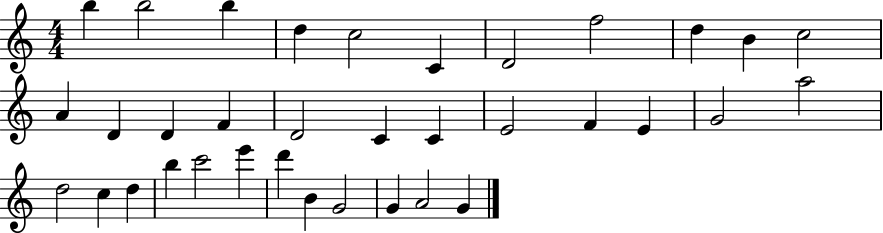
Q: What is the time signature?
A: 4/4